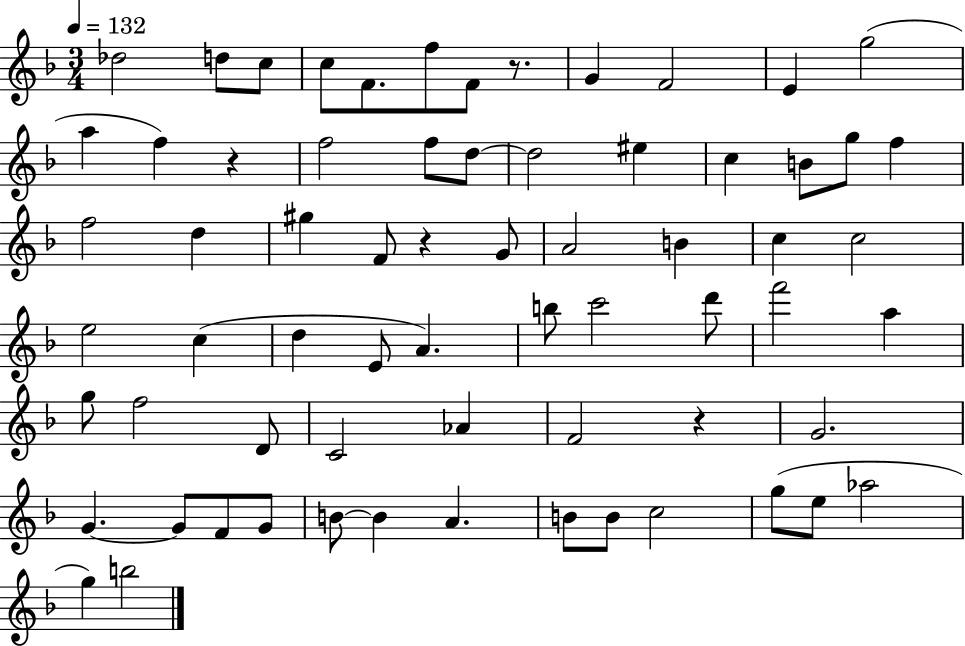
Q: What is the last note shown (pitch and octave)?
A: B5